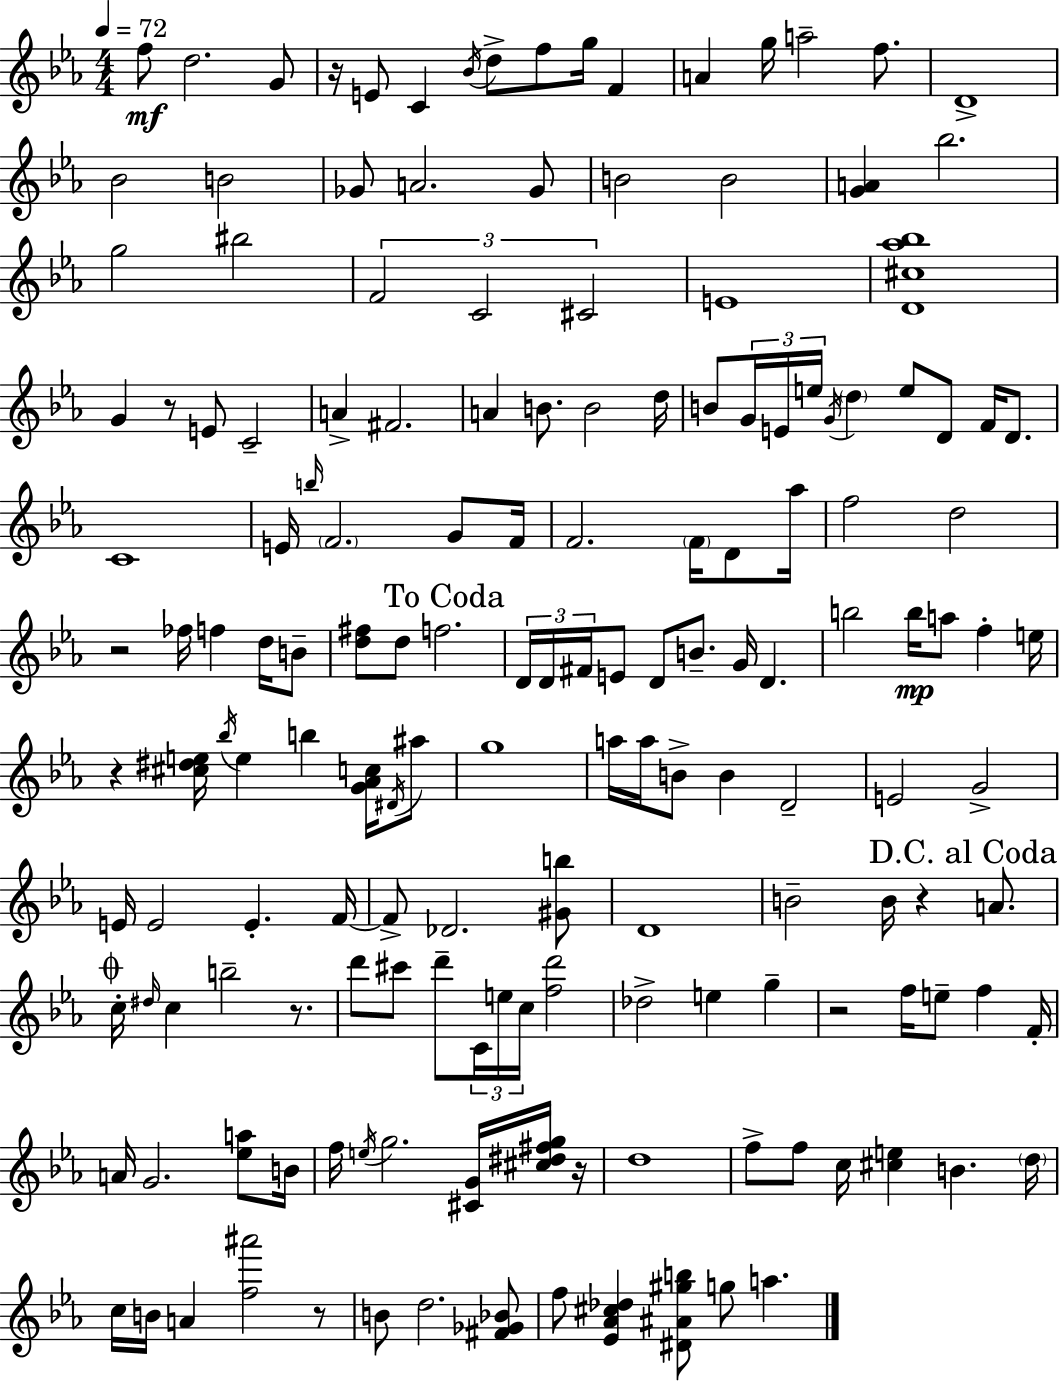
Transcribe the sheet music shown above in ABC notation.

X:1
T:
M:4/4
L:1/8
Q:1/4=72
K:Cm
!mf!f d6 G | z/2 =E C2 {/B/2} !accent!d f g/2 F2 | =A2 g/2 !tenuto!=a4 f3/2 | !accent!D8 |
B4 =B4 | _G =A6 _G | =B4 =B4 | [G=A]2 b6 |
g4 ^b4 | (3F4 C4 ^C4 | =E8 | [D^cab]8 |
G2 z =E !tenuto!C4 | !accent!=A2 ^F6 | =A2 =B3/2 =B4 d/2 | =B (3G/2 =E/2 =e/2 {/G/2} d2 =e D F/2 D3/2 |
C8 | =E/2 {=b/2} F6 G F/2 | F6 F/2 D a/2 | f4 d4 |
z4 _f/2 =f2 d/2 !tenuto!=B | [d^f] d =f6 "^To Coda"| (3D/2 D/2 ^F/2 =E D !tenuto!=B3/2 G/2 D3 | =b4 !mp!=b/2 =a .f2 =e/2 |
z2 [^c^d=e]/2 {/b/2} =e2 =b2 [GA=c]/2 {/^D/2} ^a | g8 | =a/2 =a/2 !accent!=B =B2 !tenuto!D4 | =E4 !accent!G4 |
=E/2 =E4 .=E3 F/2- | !accent!F _D6 [^G=b] | D8 | !tenuto!=B4 =B/2 z2 =A3/2 "^D.C. al Coda"|
!coda!.c/2 {^d/2} c2 !tenuto!=b4 z3/2 | d' ^c' !tenuto!d' (3=C/2 =e/2 =c/2 [fd']4 | !accent!_d4 =e2 !tenuto!g2 | z4 f/2 !tenuto!=e f2 .F/2 |
=A/2 G6 [e=a] =B/2 | f/2 {/=e/2} g6 [^CG]/2 [^c^d^fg]/2 z/2 | d8 | !accent!f f c/2 [^c=e]2 =B3 d/2 |
c/2 =B/2 =A2 [f^a']4 z | =B d6 [^F_G_B] | f [EA^c_d]2 [^D^A^g=b] =g =a3 |]